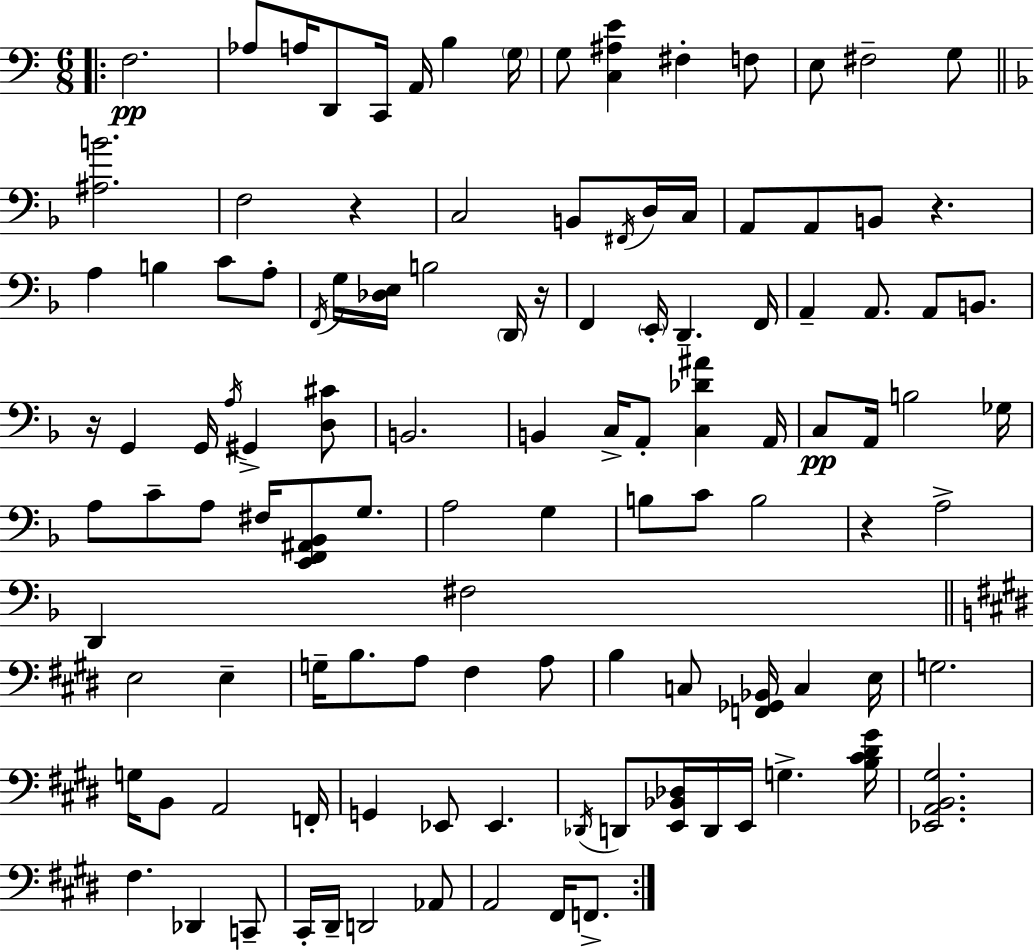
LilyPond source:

{
  \clef bass
  \numericTimeSignature
  \time 6/8
  \key a \minor
  \repeat volta 2 { \bar ".|:" f2.\pp | aes8 a16 d,8 c,16 a,16 b4 \parenthesize g16 | g8 <c ais e'>4 fis4-. f8 | e8 fis2-- g8 | \break \bar "||" \break \key d \minor <ais b'>2. | f2 r4 | c2 b,8 \acciaccatura { fis,16 } d16 c16 | a,8 a,8 b,8 r4. | \break a4 b4 c'8 a8-. | \acciaccatura { f,16 } g16 <des e>16 b2 \parenthesize d,16 r16 | f,4 \parenthesize e,16-. d,4.-- f,16 | a,4-- a,8. a,8 b,8. | \break r16 g,4 g,16 \acciaccatura { a16 } gis,4-> <d cis'>8 | b,2. | b,4 c16-> a,8-. <c des' ais'>4 a,16 | c8\pp a,16 b2 ges16 | \break a8 c'8-- a8 fis16 <e, f, ais, bes,>8 g8. | a2 g4 | b8 c'8 b2 | r4 a2-> | \break d,4 fis2 | \bar "||" \break \key e \major e2 e4-- | g16-- b8. a8 fis4 a8 | b4 c8 <f, ges, bes,>16 c4 e16 | g2. | \break g16 b,8 a,2 f,16-. | g,4 ees,8 ees,4. | \acciaccatura { des,16 } d,8 <e, bes, des>16 d,16 e,16 g4.-> <b cis' dis' gis'>16 | <ees, a, b, gis>2. | \break fis4. des,4 c,8-- | cis,16-. dis,16-- d,2 aes,8 | a,2 fis,16 f,8.-> | }
}